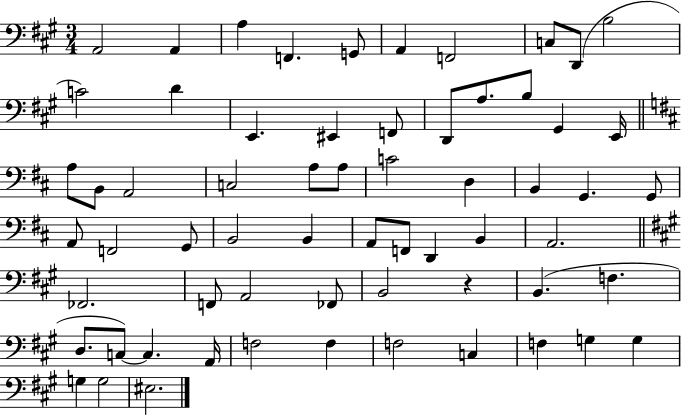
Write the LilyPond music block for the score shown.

{
  \clef bass
  \numericTimeSignature
  \time 3/4
  \key a \major
  a,2 a,4 | a4 f,4. g,8 | a,4 f,2 | c8 d,8( b2 | \break c'2) d'4 | e,4. eis,4 f,8 | d,8 a8. b8 gis,4 e,16 | \bar "||" \break \key b \minor a8 b,8 a,2 | c2 a8 a8 | c'2 d4 | b,4 g,4. g,8 | \break a,8 f,2 g,8 | b,2 b,4 | a,8 f,8 d,4 b,4 | a,2. | \break \bar "||" \break \key a \major fes,2. | f,8 a,2 fes,8 | b,2 r4 | b,4.( f4. | \break d8. c8~) c4. a,16 | f2 f4 | f2 c4 | f4 g4 g4 | \break g4 g2 | eis2. | \bar "|."
}